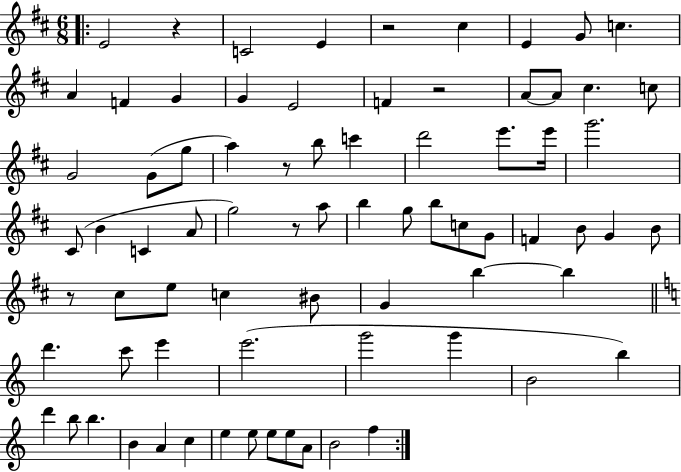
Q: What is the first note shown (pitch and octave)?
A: E4